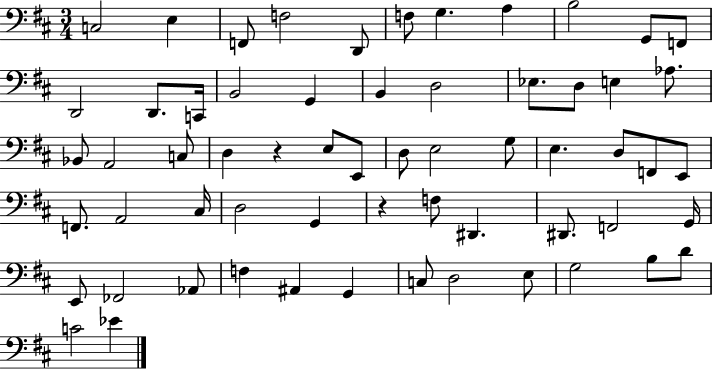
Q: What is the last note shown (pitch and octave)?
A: Eb4